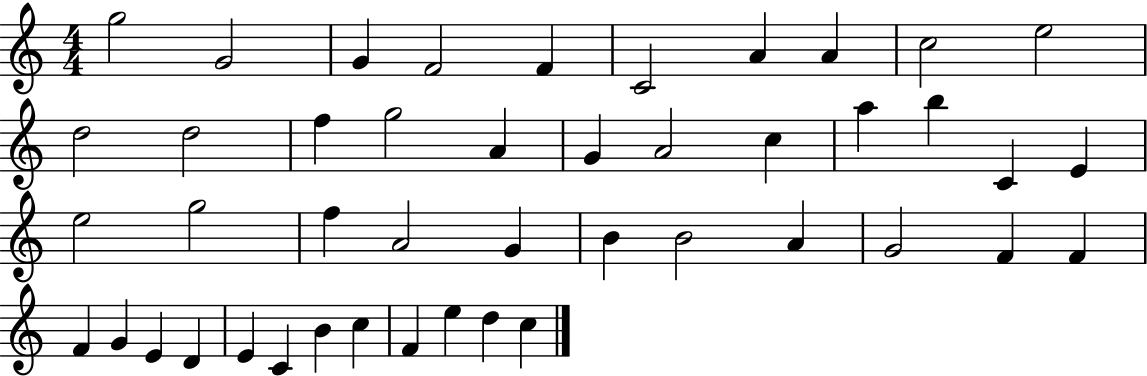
G5/h G4/h G4/q F4/h F4/q C4/h A4/q A4/q C5/h E5/h D5/h D5/h F5/q G5/h A4/q G4/q A4/h C5/q A5/q B5/q C4/q E4/q E5/h G5/h F5/q A4/h G4/q B4/q B4/h A4/q G4/h F4/q F4/q F4/q G4/q E4/q D4/q E4/q C4/q B4/q C5/q F4/q E5/q D5/q C5/q